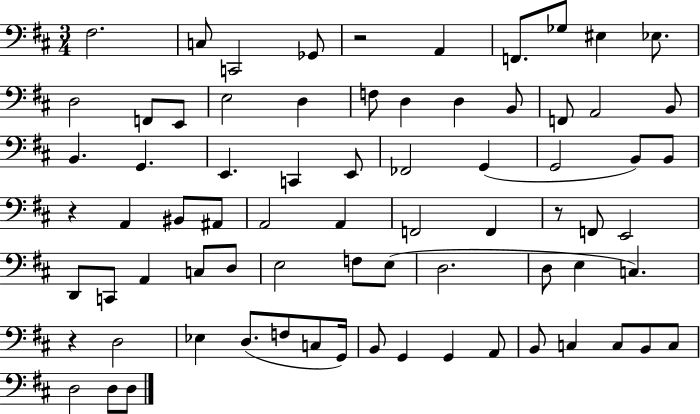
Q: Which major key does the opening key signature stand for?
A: D major